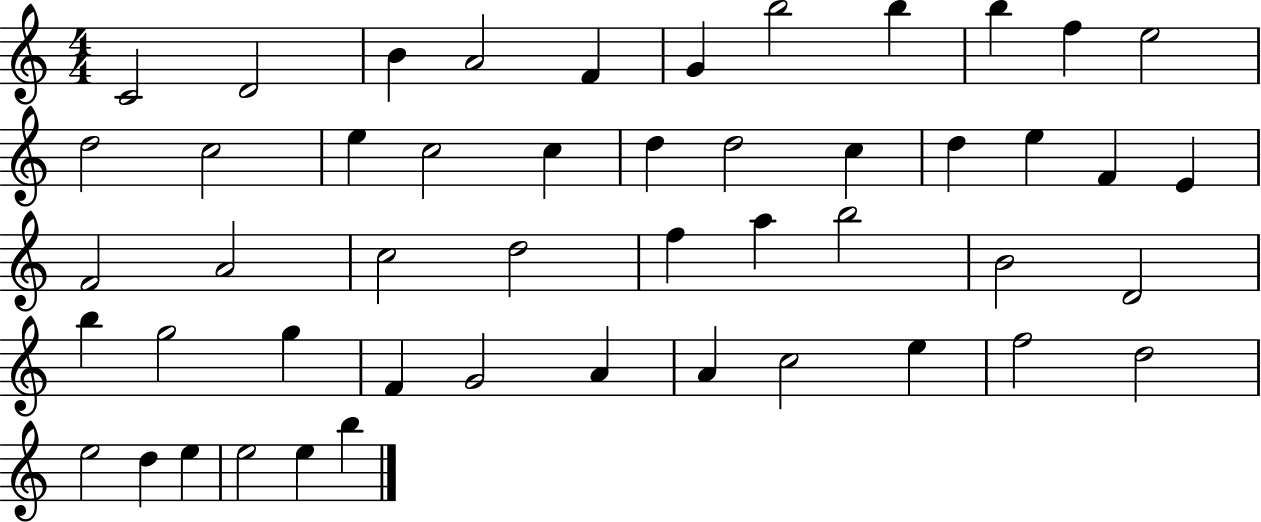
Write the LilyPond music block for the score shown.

{
  \clef treble
  \numericTimeSignature
  \time 4/4
  \key c \major
  c'2 d'2 | b'4 a'2 f'4 | g'4 b''2 b''4 | b''4 f''4 e''2 | \break d''2 c''2 | e''4 c''2 c''4 | d''4 d''2 c''4 | d''4 e''4 f'4 e'4 | \break f'2 a'2 | c''2 d''2 | f''4 a''4 b''2 | b'2 d'2 | \break b''4 g''2 g''4 | f'4 g'2 a'4 | a'4 c''2 e''4 | f''2 d''2 | \break e''2 d''4 e''4 | e''2 e''4 b''4 | \bar "|."
}